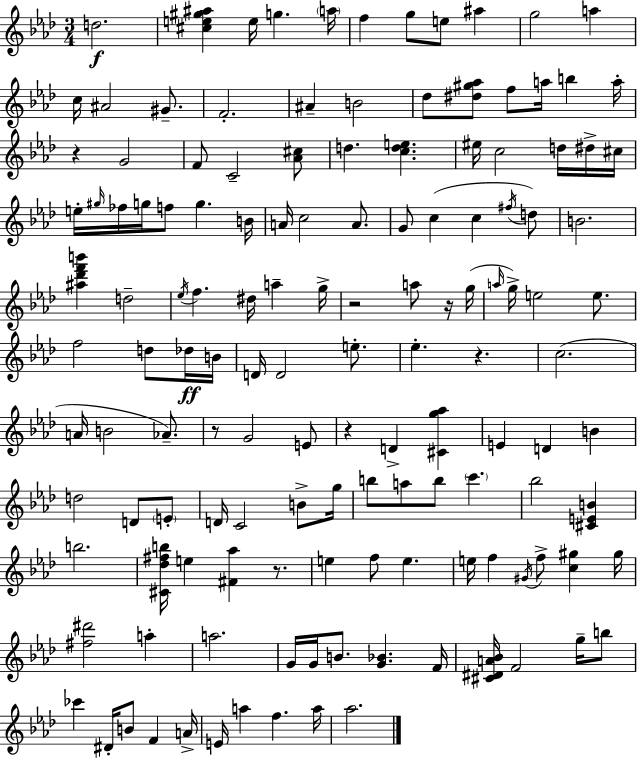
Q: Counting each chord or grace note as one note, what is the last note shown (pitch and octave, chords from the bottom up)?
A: Ab5